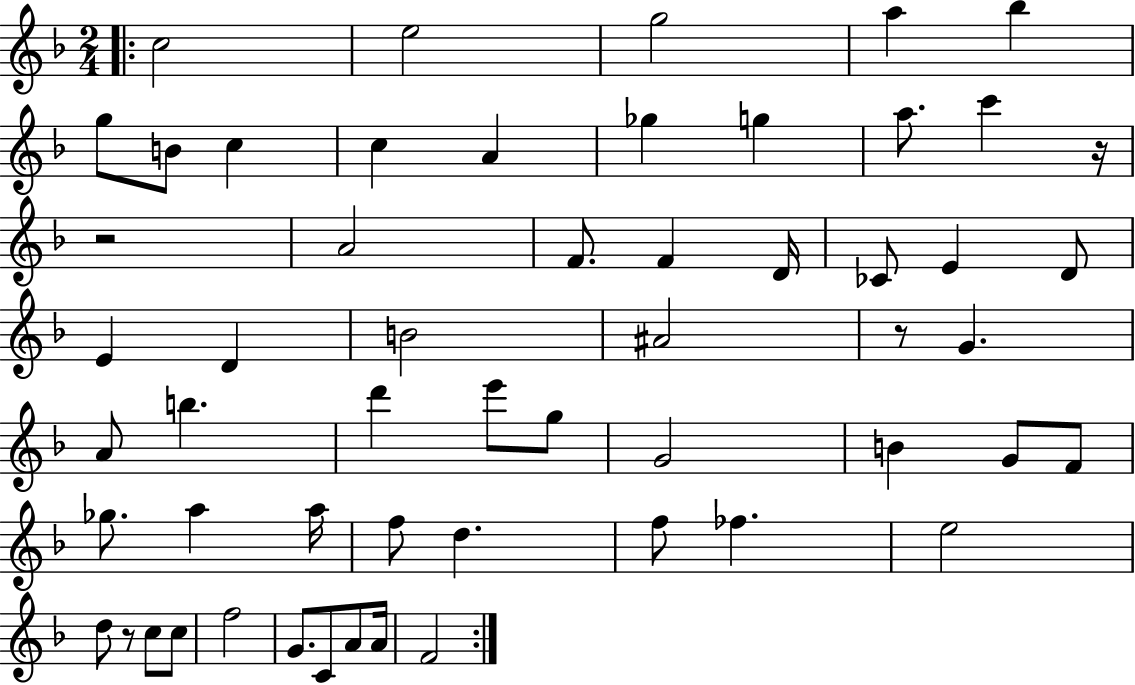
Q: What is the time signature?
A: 2/4